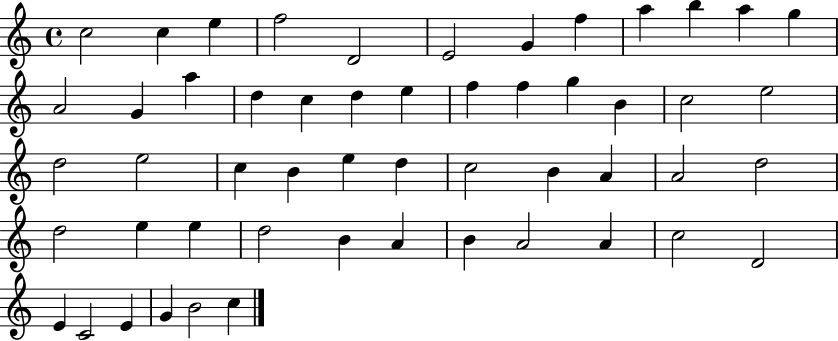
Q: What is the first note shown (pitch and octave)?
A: C5